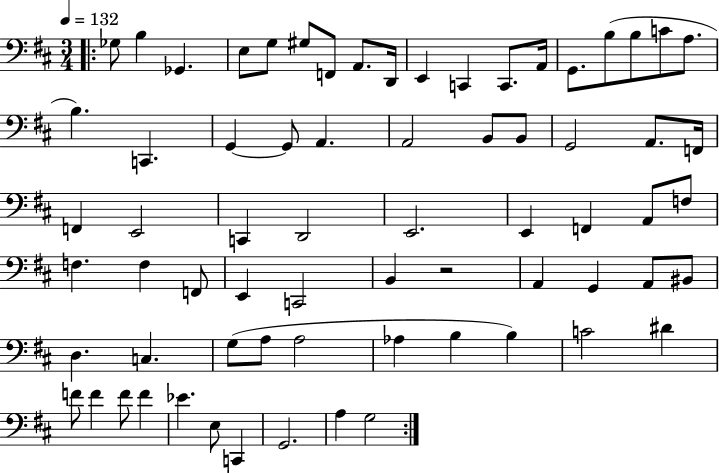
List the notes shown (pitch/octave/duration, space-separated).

Gb3/e B3/q Gb2/q. E3/e G3/e G#3/e F2/e A2/e. D2/s E2/q C2/q C2/e. A2/s G2/e. B3/e B3/e C4/e A3/e. B3/q. C2/q. G2/q G2/e A2/q. A2/h B2/e B2/e G2/h A2/e. F2/s F2/q E2/h C2/q D2/h E2/h. E2/q F2/q A2/e F3/e F3/q. F3/q F2/e E2/q C2/h B2/q R/h A2/q G2/q A2/e B#2/e D3/q. C3/q. G3/e A3/e A3/h Ab3/q B3/q B3/q C4/h D#4/q F4/e F4/q F4/e F4/q Eb4/q. E3/e C2/q G2/h. A3/q G3/h